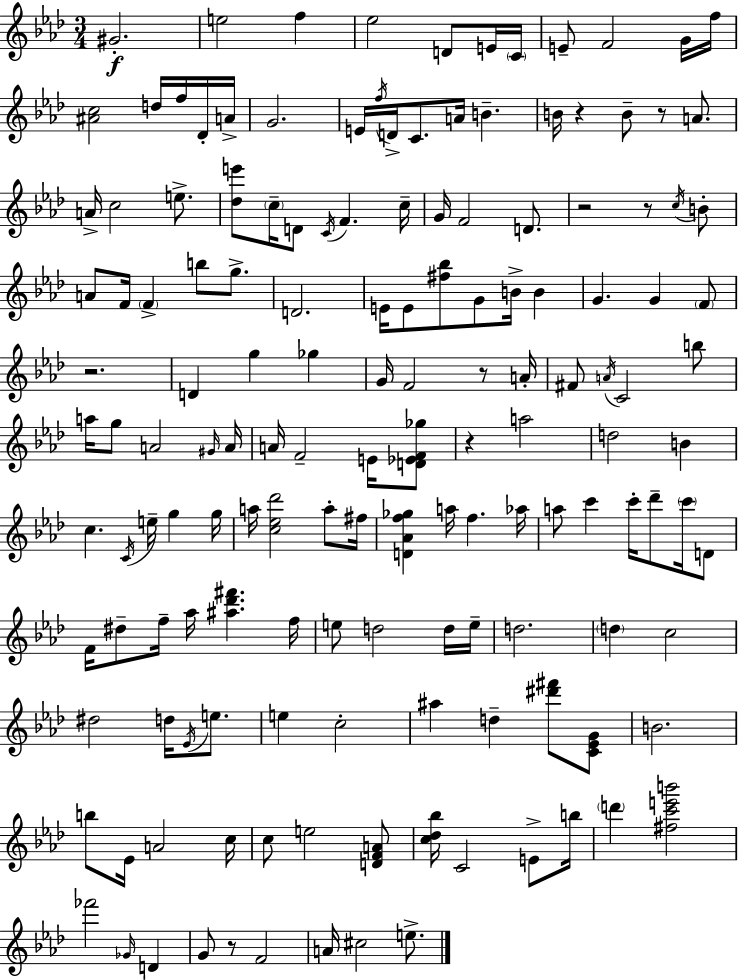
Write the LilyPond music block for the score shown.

{
  \clef treble
  \numericTimeSignature
  \time 3/4
  \key f \minor
  gis'2.-.\f | e''2 f''4 | ees''2 d'8 e'16 \parenthesize c'16 | e'8-- f'2 g'16 f''16 | \break <ais' c''>2 d''16 f''16 des'16-. a'16-> | g'2. | e'16 \acciaccatura { f''16 } d'16-> c'8. a'16 b'4.-- | b'16 r4 b'8-- r8 a'8. | \break a'16-> c''2 e''8.-> | <des'' e'''>8 \parenthesize c''16-- d'8 \acciaccatura { c'16 } f'4. c''16-- | g'16 f'2 d'8. | r2 r8 \acciaccatura { c''16 } b'8-. | \break a'8 f'16 \parenthesize f'4-> b''8 g''8.-> | d'2. | e'16 e'8 <fis'' bes''>8 g'8 b'16-> b'4 | g'4. g'4 \parenthesize f'8 | \break r2. | d'4 g''4 ges''4 | g'16 f'2 r8 a'16-. | fis'8 \acciaccatura { a'16 } c'2 b''8 | \break a''16 g''8 a'2 \grace { gis'16 } a'16 | a'16 f'2-- e'16 <d' ees' f' ges''>8 | r4 a''2 | d''2 b'4 | \break c''4. \acciaccatura { c'16 } e''16-- g''4 g''16 | a''16 <c'' ees'' des'''>2 a''8-. fis''16 | <d' aes' f'' ges''>4 a''16 f''4. aes''16 | a''8 c'''4 c'''16-. des'''8-- \parenthesize c'''16 d'8 | \break f'16 dis''8-- f''16-- aes''16 <ais'' des''' fis'''>4. f''16 | e''8 d''2 d''16 e''16-- | d''2. | \parenthesize d''4 c''2 | \break dis''2 d''16 \acciaccatura { ees'16 } e''8. | e''4 c''2-. | ais''4 d''4-- <dis''' fis'''>8 <c' ees' g'>8 | b'2. | \break b''8 ees'16 a'2 c''16 | c''8 e''2 <d' f' a'>8 | <c'' des'' bes''>16 c'2 e'8-> b''16 | \parenthesize d'''4 <fis'' c''' e''' b'''>2 | \break fes'''2 \grace { ges'16 } d'4 | g'8 r8 f'2 | a'16 cis''2 e''8.-> | \bar "|."
}